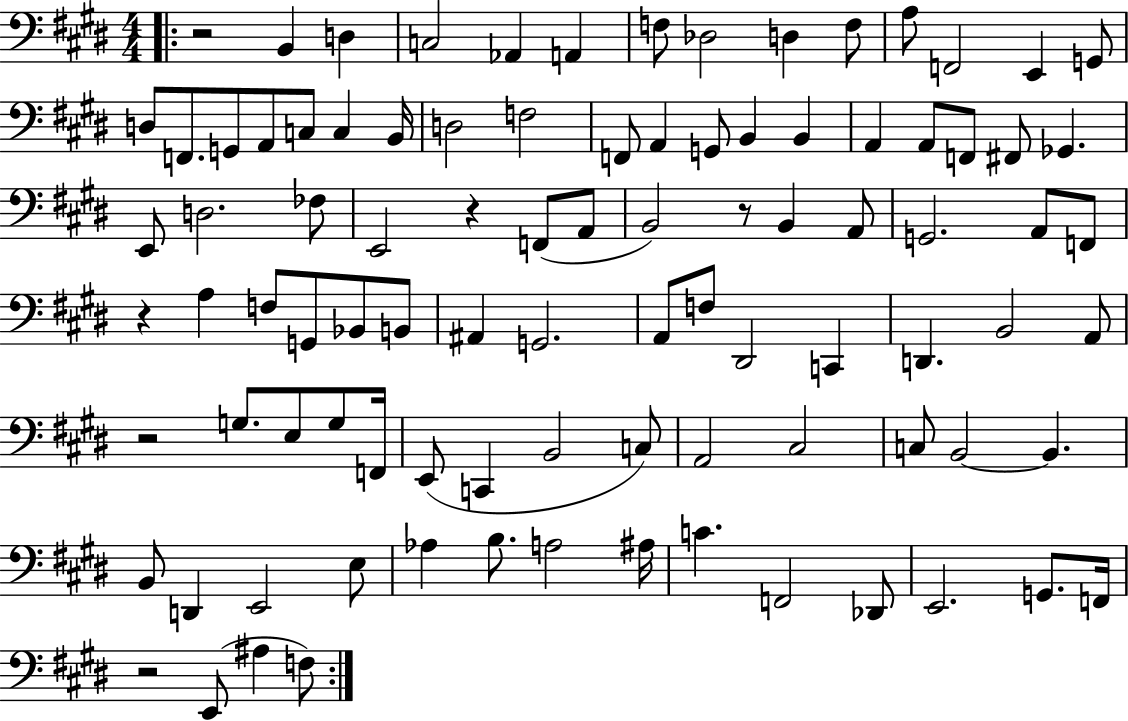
{
  \clef bass
  \numericTimeSignature
  \time 4/4
  \key e \major
  \repeat volta 2 { \bar ".|:" r2 b,4 d4 | c2 aes,4 a,4 | f8 des2 d4 f8 | a8 f,2 e,4 g,8 | \break d8 f,8. g,8 a,8 c8 c4 b,16 | d2 f2 | f,8 a,4 g,8 b,4 b,4 | a,4 a,8 f,8 fis,8 ges,4. | \break e,8 d2. fes8 | e,2 r4 f,8( a,8 | b,2) r8 b,4 a,8 | g,2. a,8 f,8 | \break r4 a4 f8 g,8 bes,8 b,8 | ais,4 g,2. | a,8 f8 dis,2 c,4 | d,4. b,2 a,8 | \break r2 g8. e8 g8 f,16 | e,8( c,4 b,2 c8) | a,2 cis2 | c8 b,2~ b,4. | \break b,8 d,4 e,2 e8 | aes4 b8. a2 ais16 | c'4. f,2 des,8 | e,2. g,8. f,16 | \break r2 e,8( ais4 f8) | }
}